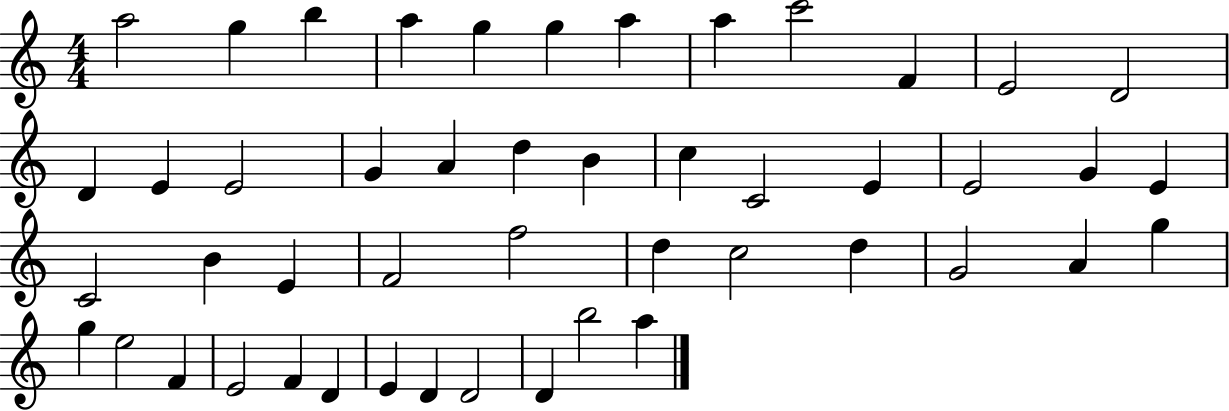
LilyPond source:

{
  \clef treble
  \numericTimeSignature
  \time 4/4
  \key c \major
  a''2 g''4 b''4 | a''4 g''4 g''4 a''4 | a''4 c'''2 f'4 | e'2 d'2 | \break d'4 e'4 e'2 | g'4 a'4 d''4 b'4 | c''4 c'2 e'4 | e'2 g'4 e'4 | \break c'2 b'4 e'4 | f'2 f''2 | d''4 c''2 d''4 | g'2 a'4 g''4 | \break g''4 e''2 f'4 | e'2 f'4 d'4 | e'4 d'4 d'2 | d'4 b''2 a''4 | \break \bar "|."
}